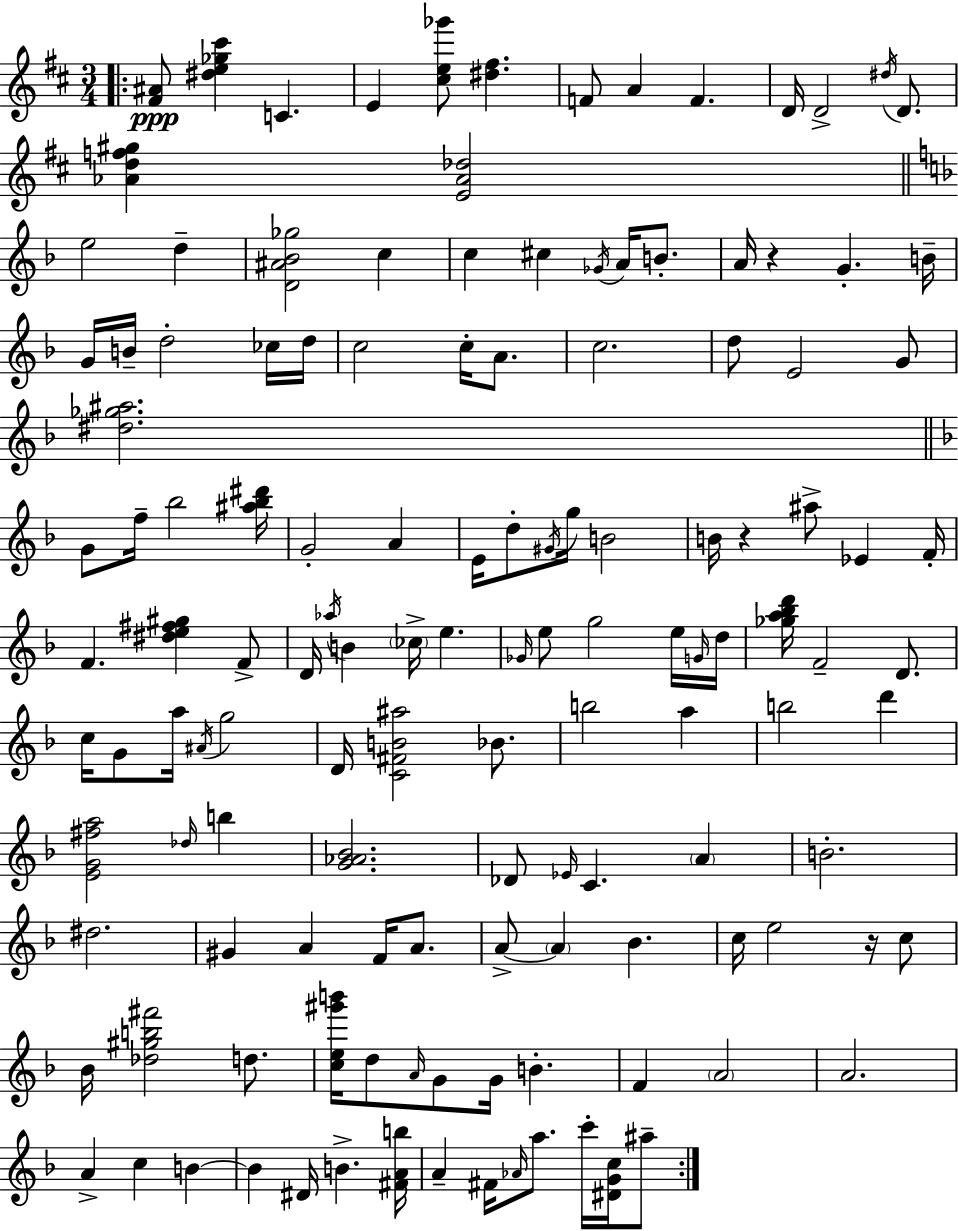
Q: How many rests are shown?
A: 3